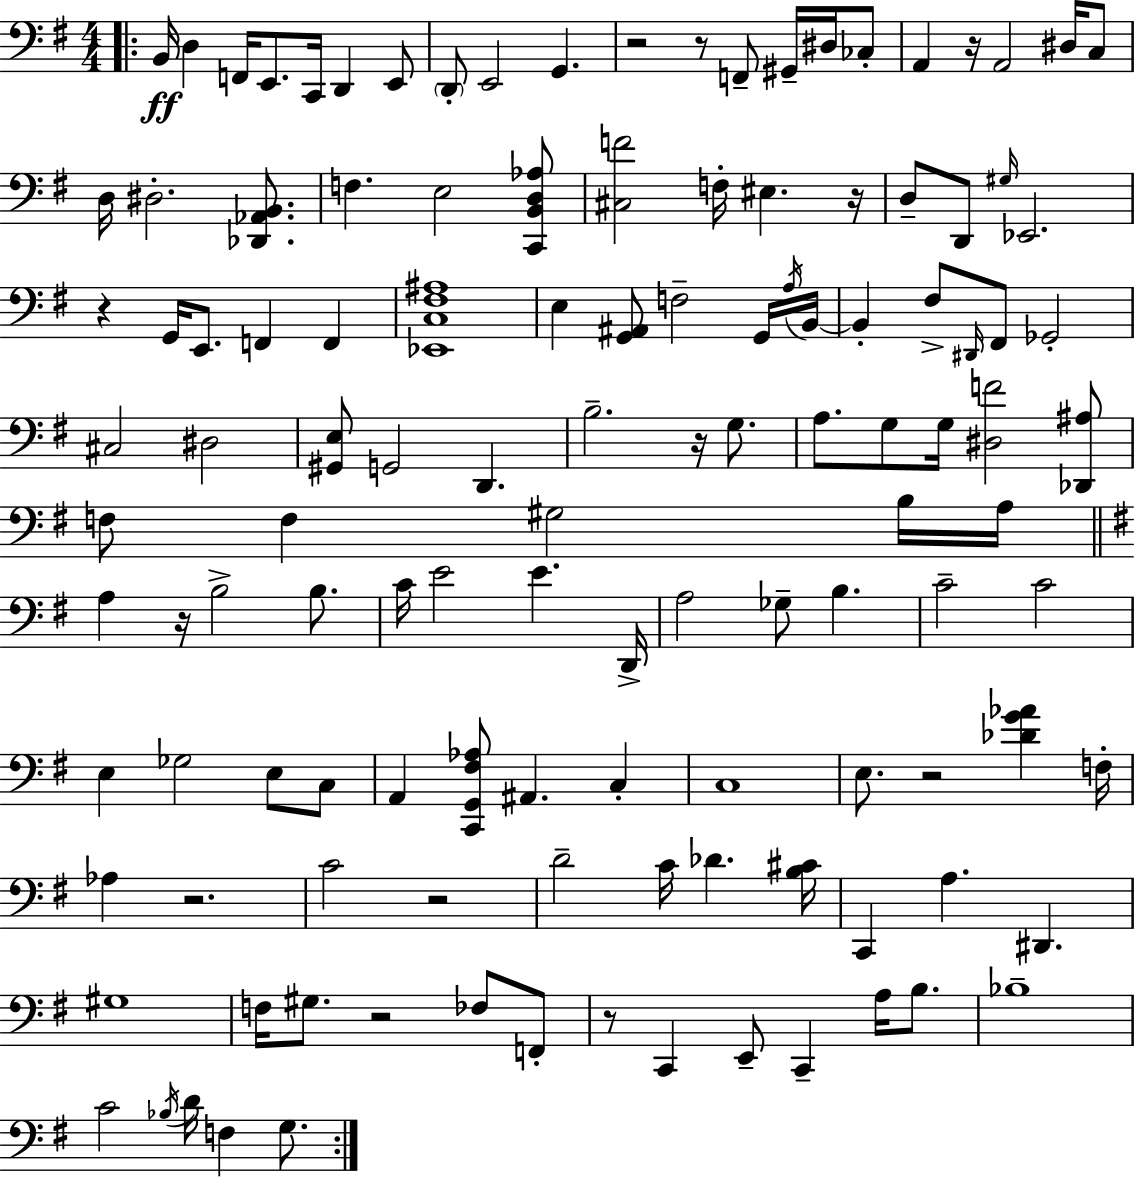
B2/s D3/q F2/s E2/e. C2/s D2/q E2/e D2/e E2/h G2/q. R/h R/e F2/e G#2/s D#3/s Cb3/e A2/q R/s A2/h D#3/s C3/e D3/s D#3/h. [Db2,Ab2,B2]/e. F3/q. E3/h [C2,B2,D3,Ab3]/e [C#3,F4]/h F3/s E#3/q. R/s D3/e D2/e {G#3/s} Eb2/h. R/q G2/s E2/e. F2/q F2/q [Eb2,C3,F#3,A#3]/w E3/q [G2,A#2]/e F3/h G2/s {A3/s} B2/s B2/q F#3/e {D#2/s} F#2/e Gb2/h C#3/h D#3/h [G#2,E3]/e G2/h D2/q. B3/h. R/s G3/e. A3/e. G3/e G3/s [D#3,F4]/h [Db2,A#3]/e F3/e F3/q G#3/h B3/s A3/s A3/q R/s B3/h B3/e. C4/s E4/h E4/q. D2/s A3/h Gb3/e B3/q. C4/h C4/h E3/q Gb3/h E3/e C3/e A2/q [C2,G2,F#3,Ab3]/e A#2/q. C3/q C3/w E3/e. R/h [Db4,G4,Ab4]/q F3/s Ab3/q R/h. C4/h R/h D4/h C4/s Db4/q. [B3,C#4]/s C2/q A3/q. D#2/q. G#3/w F3/s G#3/e. R/h Fb3/e F2/e R/e C2/q E2/e C2/q A3/s B3/e. Bb3/w C4/h {Bb3/s} D4/s F3/q G3/e.